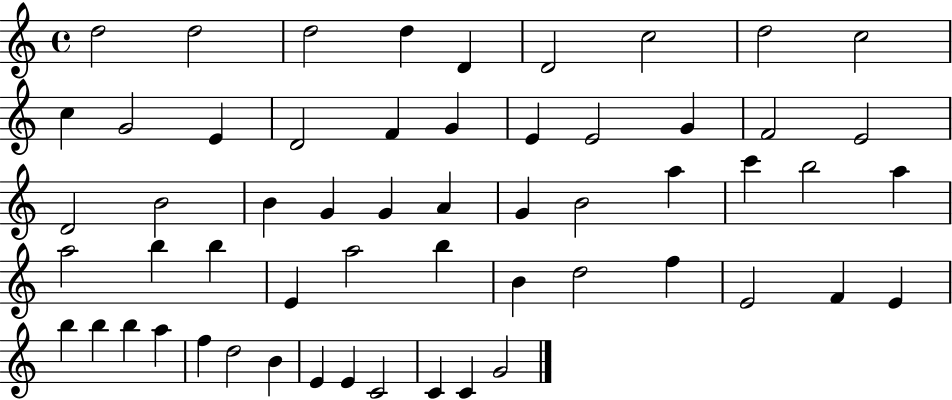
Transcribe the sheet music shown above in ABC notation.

X:1
T:
M:C
L:1/8
K:C
d4 d4 | d4 d2 D2 | D4 c4 | d4 c4 |
c2 G4 E2 | D4 F2 G2 | E2 E4 G2 | F4 E4 |
D4 B4 | B2 G2 G2 A2 | G2 B4 a2 | c'2 b4 a2 |
a4 b2 b2 | E2 a4 b2 | B2 d4 f2 | E4 F2 E2 |
b2 b2 b2 a2 | f2 d4 B2 | E2 E2 C4 | C2 C2 G4 |]